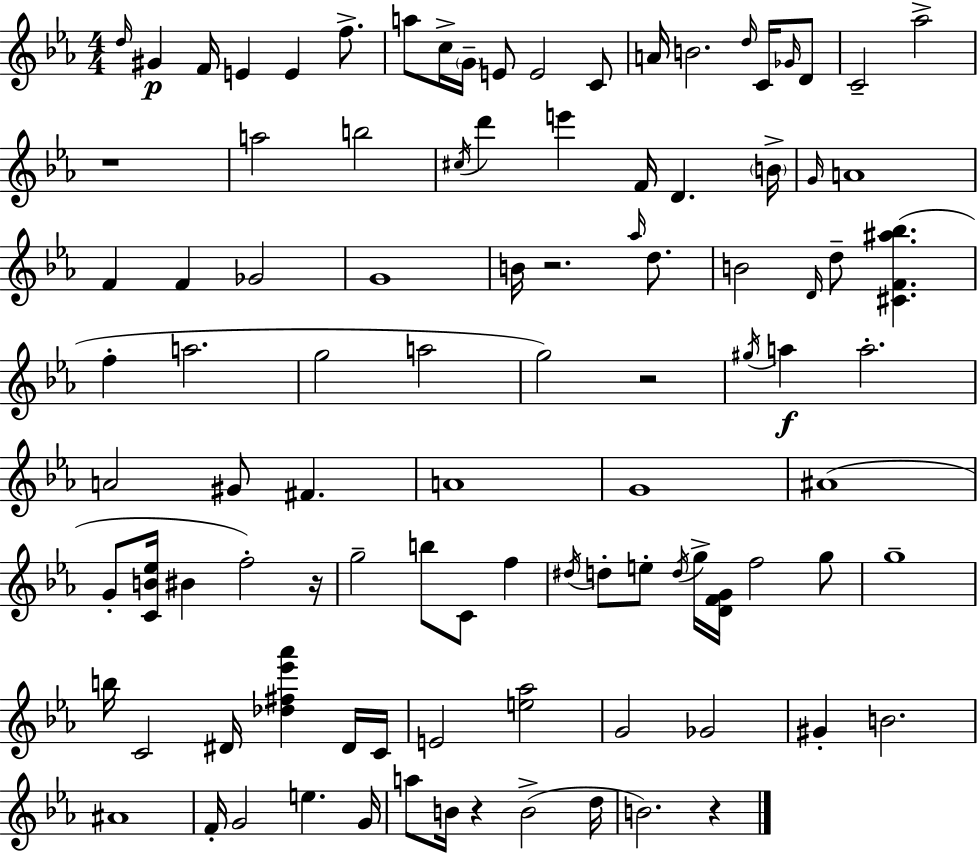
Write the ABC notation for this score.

X:1
T:
M:4/4
L:1/8
K:Eb
{d/2} !p!^G2 F/2 =E2 =E2 !accent!f3/2 | =a !accent!c/2 !tenuto!G/2 =E =E4 C | =A/2 =B6 {d/2} C/2 {_G/2} D | !tenuto!C4 !accent!a4 |
z8 | =a4 =b4 | {/^c/2} d'2 =e'2 F/2 D3 !accent!=B/2 | {G/2} =A8 |
F2 F2 _G4 | G8 | =B/2 z6 {a/2} d3/2 | =B4 {D/2} !tenuto!d ([^CF^a_b]3 |
.f2 =a6 | g4 =a4 | g4) z4 | {/^g/2} !f!=a2 .=a6 |
=A4 ^G ^F3 | =A8 | G8 | (^A8 |
.G [C=Be]/2 ^B2 .f4) z/2 | !tenuto!g4 =b C f2 | {/^d/2} .=d .=e {/=d/2} !accent!g/2 [=DFG]/2 f4 g | !tenuto!g8 |
=b/2 C4 ^D/2 [_d^fe'a']2 ^D/2 C/2 | =E4 [=ea]4 | G4 _G4 | .^G2 =B6 |
^A8 | .F/2 G4 =e3 G/2 | =a =B/2 z2 (!accent!=B4 d/2 | =B6) z2 |]